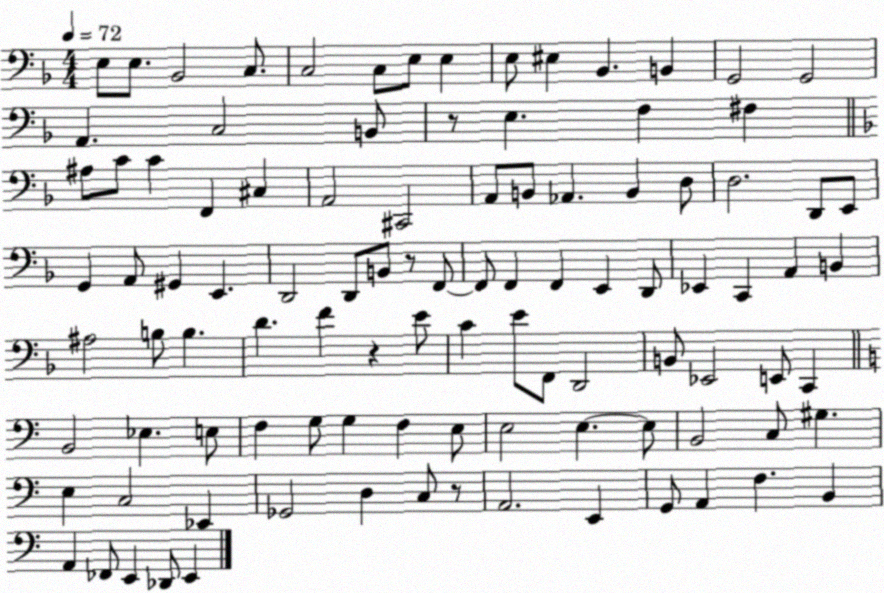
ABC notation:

X:1
T:
M:4/4
L:1/8
Q:1/4=72
K:F clef=bass
E, E,3/2 B,,4 C,3/2 | C,4 C, E, E,2 | E, ^E,2 B,,3 =B,,2 | G,,4 G,,4 |
A,,3 C,4 =B,, | z E,3 F,2 ^F,2 ||
K:Dm clef=bass
^A, C C2 F,,2 ^C,2 | A,,4 ^C,,4 | A,, =B,, _A,,3 =B,,2 D, | D,6 D,, E,, |
G,,2 A,, ^G,,2 E,,3 | D,,4 D,, =B,, z F,,- | F,, F,,2 F,,2 E,,2 D,, | _E,,2 C,,2 A,,2 =B,,2 |
^A,4 =B, =B,3 | D3 F2 z2 E | C2 E F,, D,,4 | =B,, _E,,4 =E,, C,,2 ||
K:C clef=bass
B,,4 _E,3 =E, | F,2 G, G,2 F,2 E, | E,4 E,3- E, | B,,4 C, ^G,3 |
E,2 C,4 _E,,2 | _G,,4 D,2 C, z | A,,6 E,,2 | G,, A,,2 F,3 B,,2 |
A,,2 _F,, E,,2 _D,, E,,2 |]